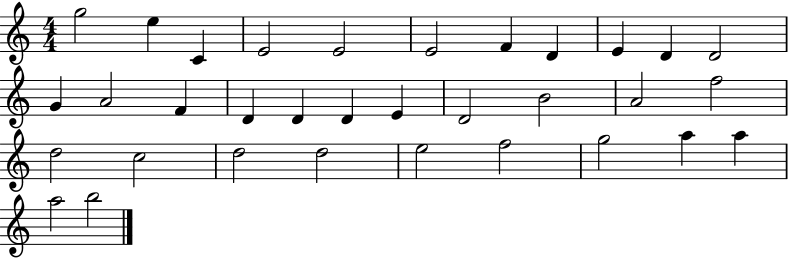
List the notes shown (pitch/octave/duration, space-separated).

G5/h E5/q C4/q E4/h E4/h E4/h F4/q D4/q E4/q D4/q D4/h G4/q A4/h F4/q D4/q D4/q D4/q E4/q D4/h B4/h A4/h F5/h D5/h C5/h D5/h D5/h E5/h F5/h G5/h A5/q A5/q A5/h B5/h